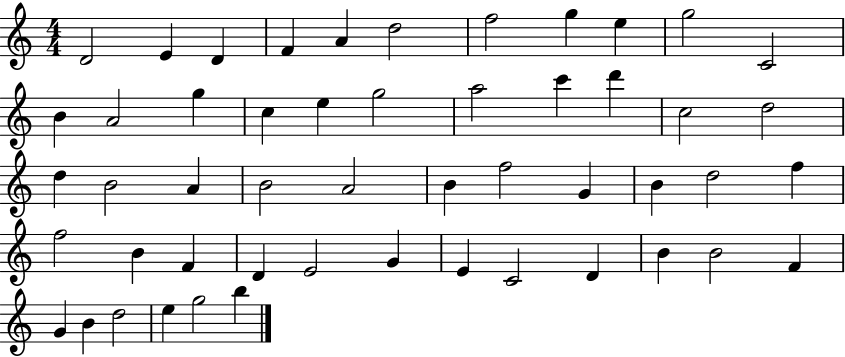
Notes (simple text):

D4/h E4/q D4/q F4/q A4/q D5/h F5/h G5/q E5/q G5/h C4/h B4/q A4/h G5/q C5/q E5/q G5/h A5/h C6/q D6/q C5/h D5/h D5/q B4/h A4/q B4/h A4/h B4/q F5/h G4/q B4/q D5/h F5/q F5/h B4/q F4/q D4/q E4/h G4/q E4/q C4/h D4/q B4/q B4/h F4/q G4/q B4/q D5/h E5/q G5/h B5/q